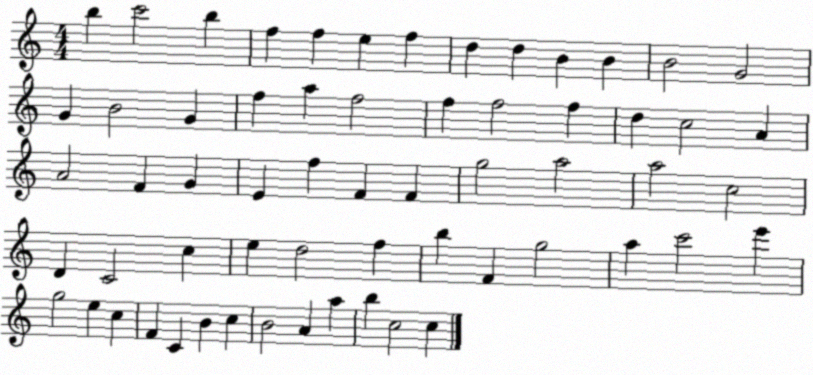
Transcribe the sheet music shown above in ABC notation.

X:1
T:
M:4/4
L:1/8
K:C
b2 c'4 b2 | f2 f2 e2 f2 | d2 d2 B2 B2 | B4 G4 |
G2 B4 G2 | f2 a2 f4 | f2 f4 f2 | d2 c4 A2 |
A4 F2 G2 | E2 f2 F2 F2 | g4 a4 | a4 c4 |
D2 C4 c2 | e2 d4 f2 | b2 F2 g4 | a2 c'4 e'2 |
g4 e2 c2 | F2 C2 B2 c2 | B4 A2 a2 | b2 c4 c2 |]